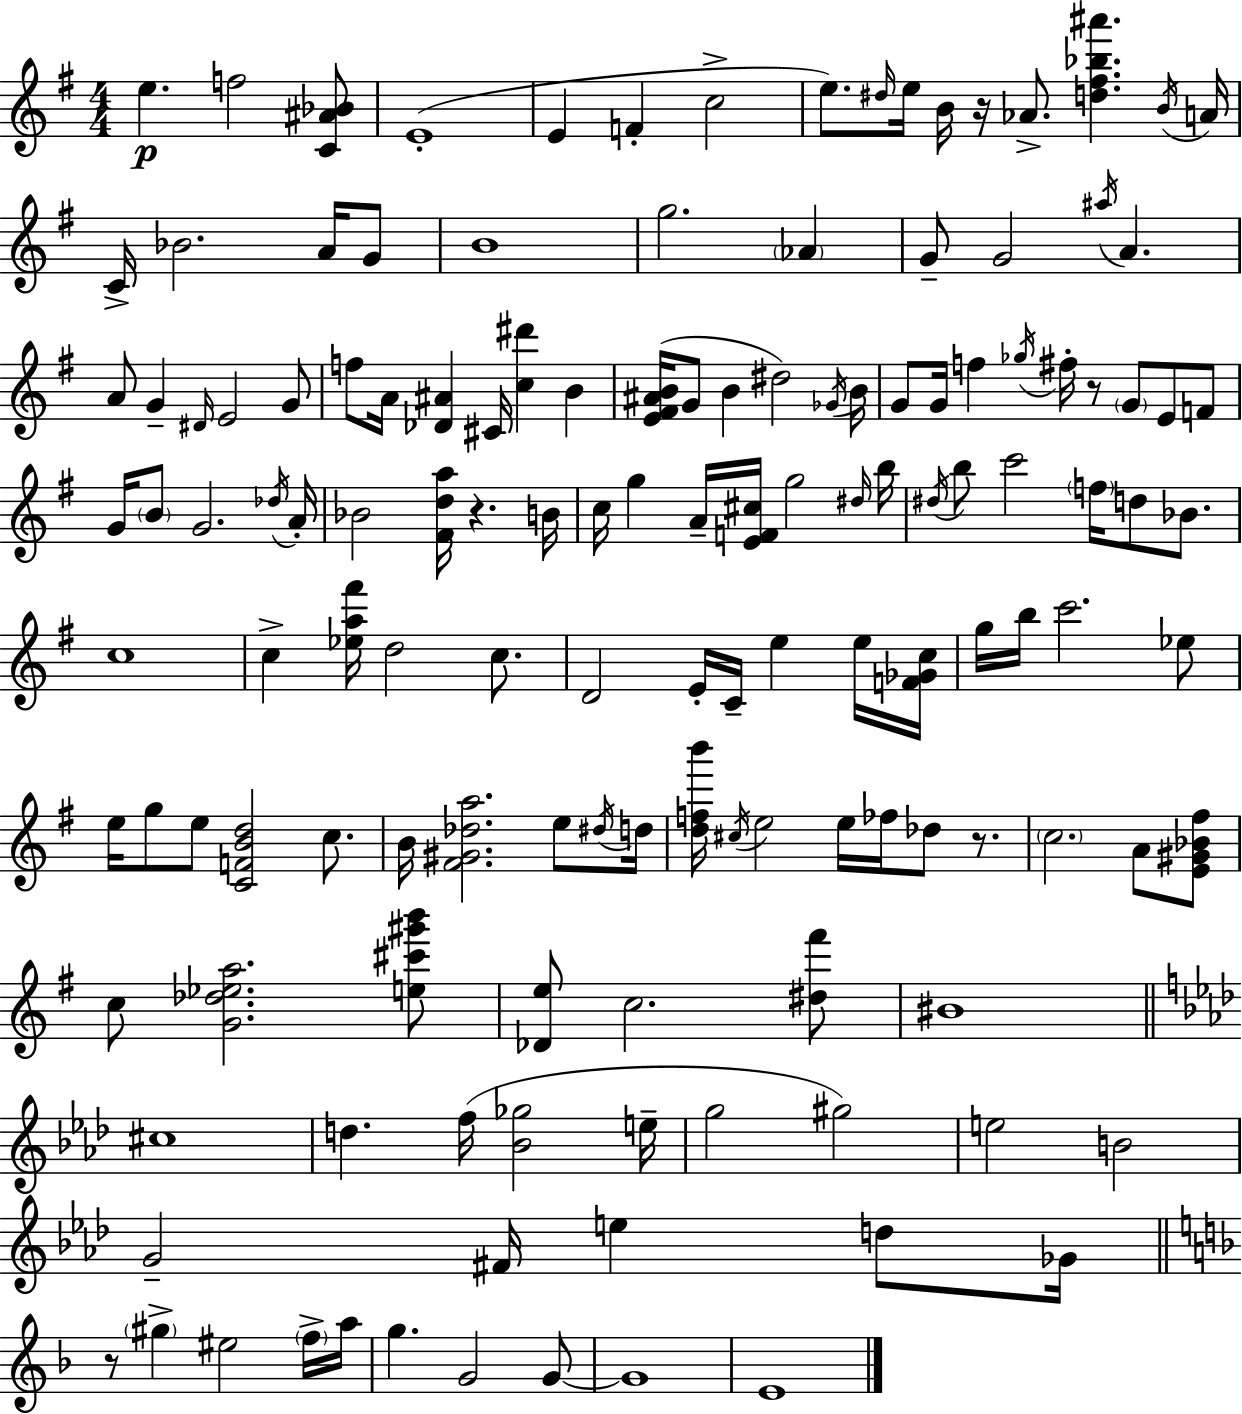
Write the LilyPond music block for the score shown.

{
  \clef treble
  \numericTimeSignature
  \time 4/4
  \key g \major
  e''4.\p f''2 <c' ais' bes'>8 | e'1-.( | e'4 f'4-. c''2-> | e''8.) \grace { dis''16 } e''16 b'16 r16 aes'8.-> <d'' fis'' bes'' ais'''>4. \acciaccatura { b'16 } a'16 | \break c'16-> bes'2. a'16 g'8 | b'1 | g''2. \parenthesize aes'4 | g'8-- g'2 \acciaccatura { ais''16 } a'4. | \break a'8 g'4-- \grace { dis'16 } e'2 g'8 | f''8 a'16 <des' ais'>4 cis'16 <c'' dis'''>4 b'4 | <e' fis' ais' b'>16( g'8 b'4 dis''2) \acciaccatura { ges'16 } b'16 | g'8 g'16 f''4 \acciaccatura { ges''16 } fis''16-. r8 \parenthesize g'8 e'8 f'8 | \break g'16 \parenthesize b'8 g'2. \acciaccatura { des''16 } a'16-. | bes'2 <fis' d'' a''>16 r4. b'16 | c''16 g''4 a'16-- <e' f' cis''>16 g''2 \grace { dis''16 } b''16 | \acciaccatura { dis''16 } b''8 c'''2 \parenthesize f''16 d''8 bes'8. | \break c''1 | c''4-> <ees'' a'' fis'''>16 d''2 c''8. | d'2 e'16-. c'16-- e''4 e''16 <f' ges' c''>16 | g''16 b''16 c'''2. ees''8 | \break e''16 g''8 e''8 <c' f' b' d''>2 c''8. | b'16 <fis' gis' des'' a''>2. e''8 \acciaccatura { dis''16 } d''16 | <d'' f'' b'''>16 \acciaccatura { cis''16 } e''2 e''16 fes''16 des''8 r8. | \parenthesize c''2. a'8 <e' gis' bes' fis''>8 | \break c''8 <g' des'' ees'' a''>2. <e'' cis''' gis''' b'''>8 | <des' e''>8 c''2. <dis'' fis'''>8 | bis'1 | \bar "||" \break \key aes \major cis''1 | d''4. f''16( <bes' ges''>2 e''16-- | g''2 gis''2) | e''2 b'2 | \break g'2-- fis'16 e''4 d''8 ges'16 | \bar "||" \break \key d \minor r8 \parenthesize gis''4-> eis''2 \parenthesize f''16-> a''16 | g''4. g'2 g'8~ | g'1 | e'1 | \break \bar "|."
}